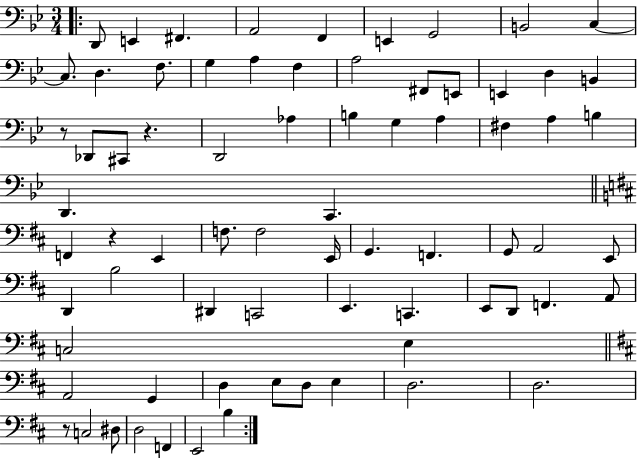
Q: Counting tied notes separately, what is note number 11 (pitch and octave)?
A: D3